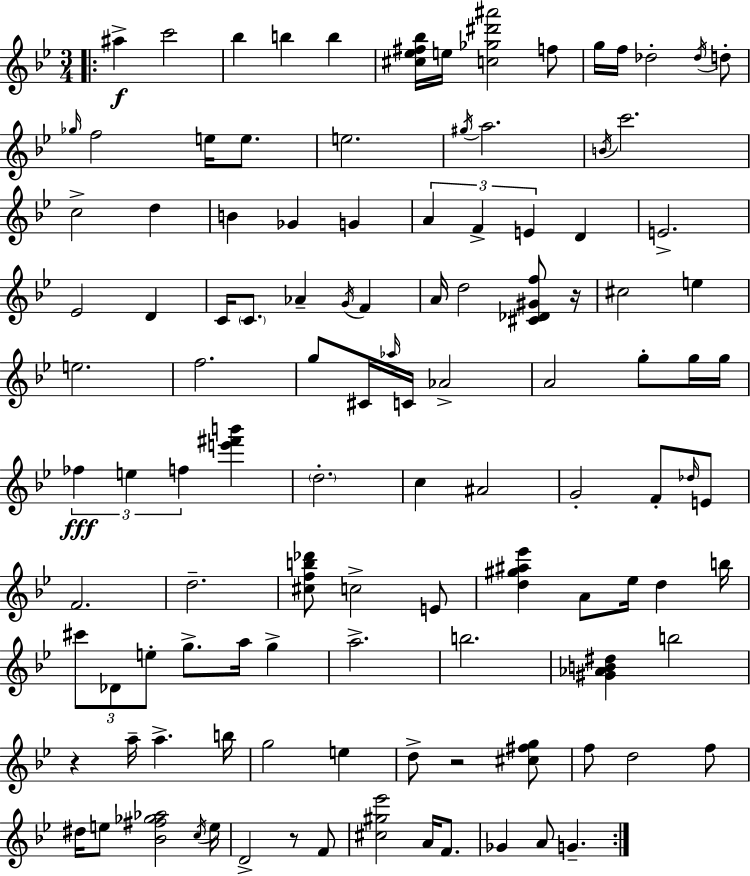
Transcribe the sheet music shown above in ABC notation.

X:1
T:
M:3/4
L:1/8
K:Gm
|: !f!!accent!^a2 c'4 | b2 =b2 =b2 | [^ce^fb]/2 =e/2 [=c_g^d'^a']4 =f | g/2 f/2 ._d4 {/_d/2} .=d |
{_g/2} f4 =e/2 =e3/2 | =e6 | {/^g/2} a6 | {/=B/2} c'6 |
!accent!c4 d2 | =B2 _G2 =G2 | (3A2 !accent!F2 =E2 D2 | !accent!=E6 |
E4 D2 | C/2 C3/2 !tenuto!_A2 {/G/2} F2 | A/2 d4 [^C_D^Gf] z/2 | ^c4 =e2 |
=e6 | f6 | g ^C/2 {_a/2} =C/2 !accent!_A4 | A4 .g g/2 g/2 |
(3!fff!_f2 =e2 =f2 [=e'^f'=b']2 | .d6 | c2 ^A4 | .G4 .F {_d/2} =E |
F6 | !tenuto!d6 | [^cf=b_d'] !accent!=c4 =E | [d^g^ae']2 =A e/2 d2 =b/2 |
(3^c' _D .=e !accent!g3/2 a/2 !accent!g2 | !accent!a6 | =b6 | [^G_A=B^d]2 =b4 |
z2 !tenuto!a/2 !accent!a3 =b/2 | g4 =e2 | !accent!d z4 [^c^fg] | f d4 f |
^d/2 =e [B^f_g_a]4 {/c/2} =e/2 | !accent!D4 z F | [^c^ge']4 A/2 F3/2 | _G2 A !tenuto!=G3 :|